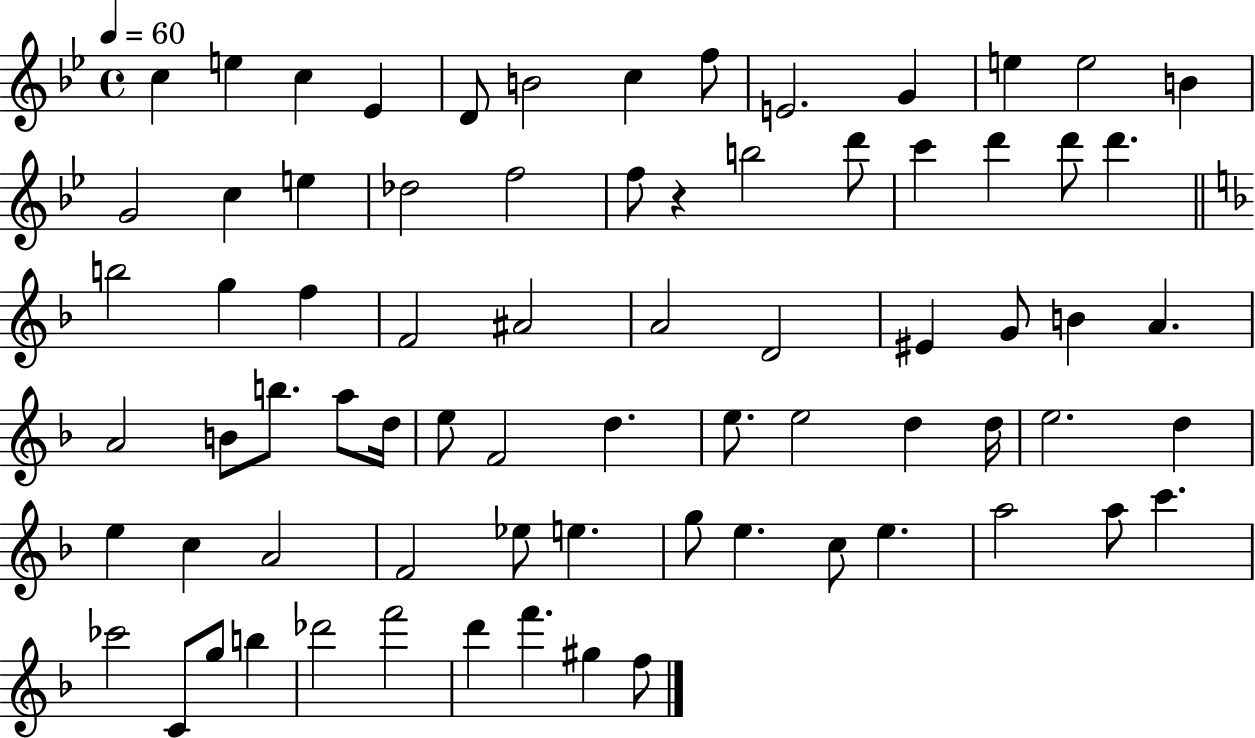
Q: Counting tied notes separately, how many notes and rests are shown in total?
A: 74